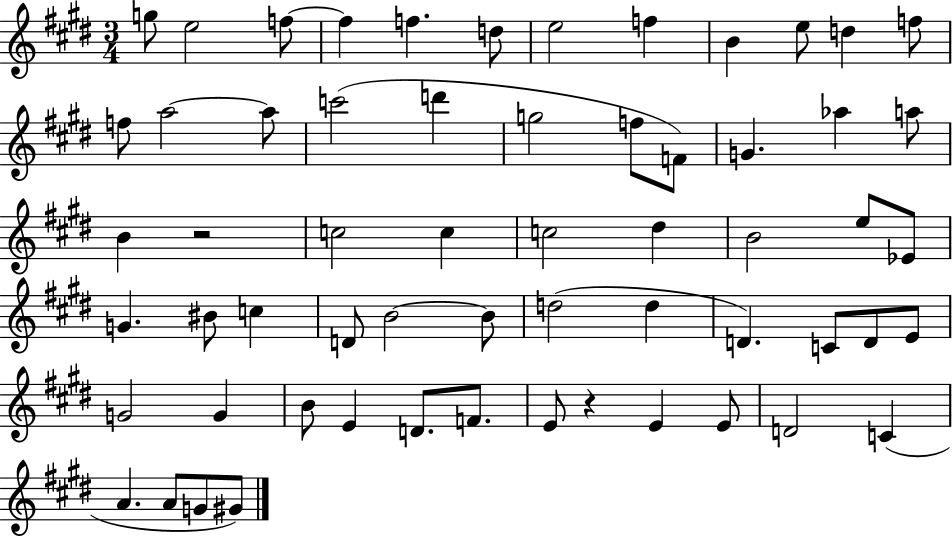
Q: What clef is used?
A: treble